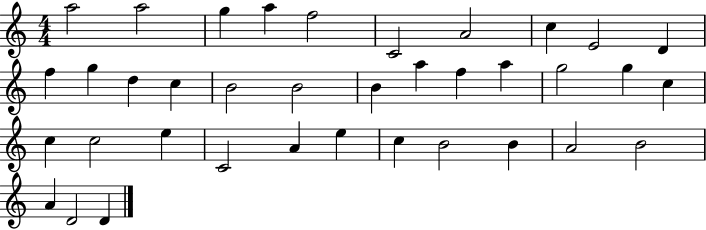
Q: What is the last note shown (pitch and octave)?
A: D4